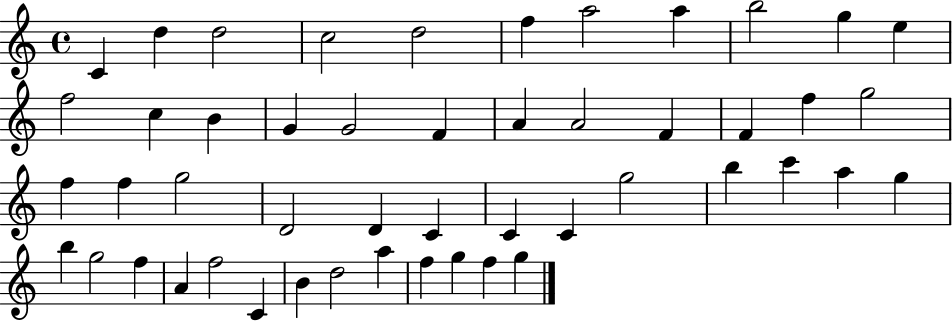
C4/q D5/q D5/h C5/h D5/h F5/q A5/h A5/q B5/h G5/q E5/q F5/h C5/q B4/q G4/q G4/h F4/q A4/q A4/h F4/q F4/q F5/q G5/h F5/q F5/q G5/h D4/h D4/q C4/q C4/q C4/q G5/h B5/q C6/q A5/q G5/q B5/q G5/h F5/q A4/q F5/h C4/q B4/q D5/h A5/q F5/q G5/q F5/q G5/q